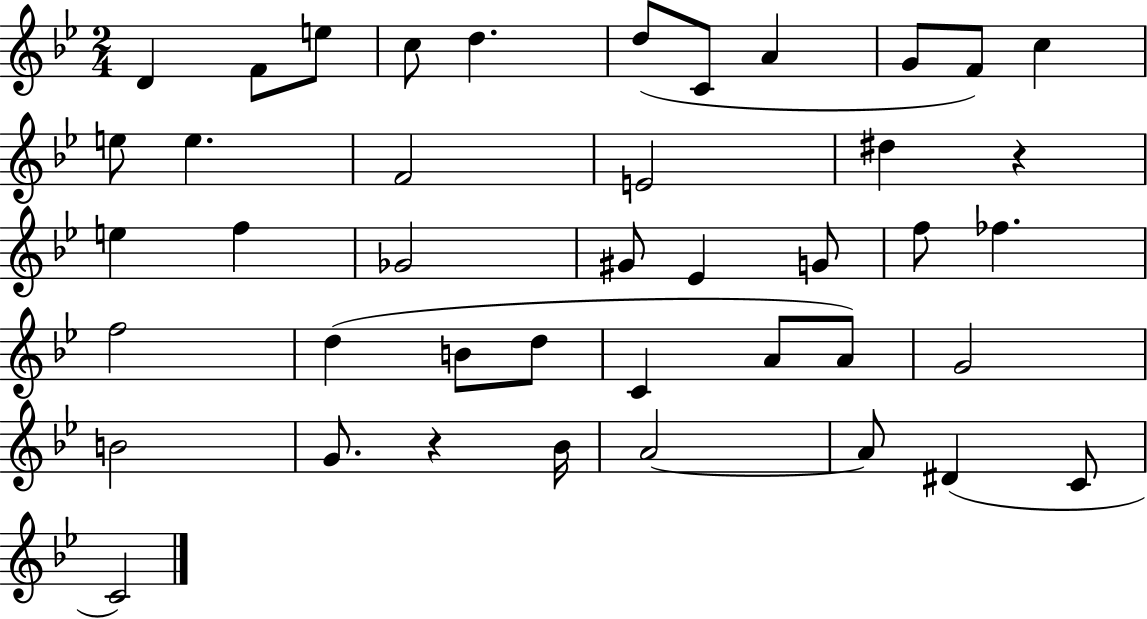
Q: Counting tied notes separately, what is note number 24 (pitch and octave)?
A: Fb5